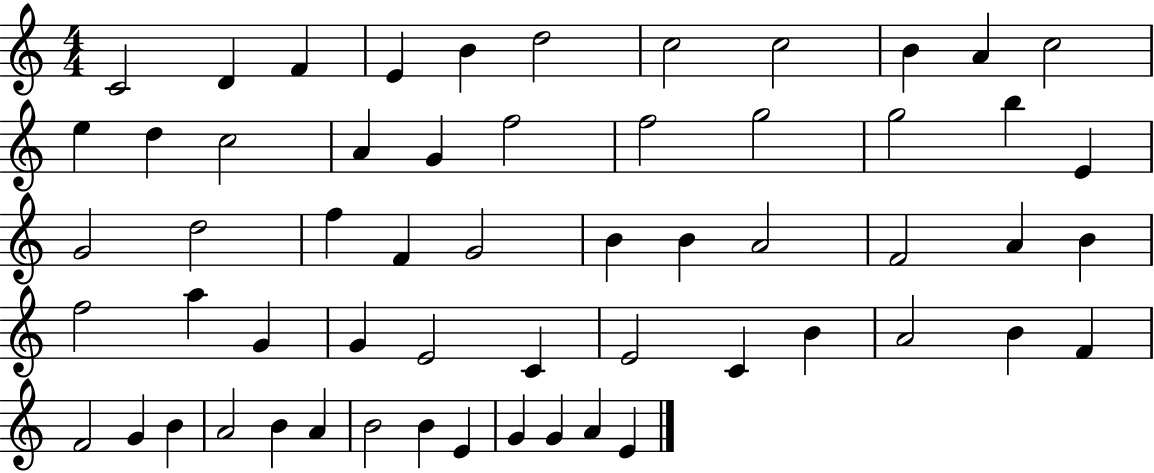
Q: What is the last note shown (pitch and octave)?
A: E4